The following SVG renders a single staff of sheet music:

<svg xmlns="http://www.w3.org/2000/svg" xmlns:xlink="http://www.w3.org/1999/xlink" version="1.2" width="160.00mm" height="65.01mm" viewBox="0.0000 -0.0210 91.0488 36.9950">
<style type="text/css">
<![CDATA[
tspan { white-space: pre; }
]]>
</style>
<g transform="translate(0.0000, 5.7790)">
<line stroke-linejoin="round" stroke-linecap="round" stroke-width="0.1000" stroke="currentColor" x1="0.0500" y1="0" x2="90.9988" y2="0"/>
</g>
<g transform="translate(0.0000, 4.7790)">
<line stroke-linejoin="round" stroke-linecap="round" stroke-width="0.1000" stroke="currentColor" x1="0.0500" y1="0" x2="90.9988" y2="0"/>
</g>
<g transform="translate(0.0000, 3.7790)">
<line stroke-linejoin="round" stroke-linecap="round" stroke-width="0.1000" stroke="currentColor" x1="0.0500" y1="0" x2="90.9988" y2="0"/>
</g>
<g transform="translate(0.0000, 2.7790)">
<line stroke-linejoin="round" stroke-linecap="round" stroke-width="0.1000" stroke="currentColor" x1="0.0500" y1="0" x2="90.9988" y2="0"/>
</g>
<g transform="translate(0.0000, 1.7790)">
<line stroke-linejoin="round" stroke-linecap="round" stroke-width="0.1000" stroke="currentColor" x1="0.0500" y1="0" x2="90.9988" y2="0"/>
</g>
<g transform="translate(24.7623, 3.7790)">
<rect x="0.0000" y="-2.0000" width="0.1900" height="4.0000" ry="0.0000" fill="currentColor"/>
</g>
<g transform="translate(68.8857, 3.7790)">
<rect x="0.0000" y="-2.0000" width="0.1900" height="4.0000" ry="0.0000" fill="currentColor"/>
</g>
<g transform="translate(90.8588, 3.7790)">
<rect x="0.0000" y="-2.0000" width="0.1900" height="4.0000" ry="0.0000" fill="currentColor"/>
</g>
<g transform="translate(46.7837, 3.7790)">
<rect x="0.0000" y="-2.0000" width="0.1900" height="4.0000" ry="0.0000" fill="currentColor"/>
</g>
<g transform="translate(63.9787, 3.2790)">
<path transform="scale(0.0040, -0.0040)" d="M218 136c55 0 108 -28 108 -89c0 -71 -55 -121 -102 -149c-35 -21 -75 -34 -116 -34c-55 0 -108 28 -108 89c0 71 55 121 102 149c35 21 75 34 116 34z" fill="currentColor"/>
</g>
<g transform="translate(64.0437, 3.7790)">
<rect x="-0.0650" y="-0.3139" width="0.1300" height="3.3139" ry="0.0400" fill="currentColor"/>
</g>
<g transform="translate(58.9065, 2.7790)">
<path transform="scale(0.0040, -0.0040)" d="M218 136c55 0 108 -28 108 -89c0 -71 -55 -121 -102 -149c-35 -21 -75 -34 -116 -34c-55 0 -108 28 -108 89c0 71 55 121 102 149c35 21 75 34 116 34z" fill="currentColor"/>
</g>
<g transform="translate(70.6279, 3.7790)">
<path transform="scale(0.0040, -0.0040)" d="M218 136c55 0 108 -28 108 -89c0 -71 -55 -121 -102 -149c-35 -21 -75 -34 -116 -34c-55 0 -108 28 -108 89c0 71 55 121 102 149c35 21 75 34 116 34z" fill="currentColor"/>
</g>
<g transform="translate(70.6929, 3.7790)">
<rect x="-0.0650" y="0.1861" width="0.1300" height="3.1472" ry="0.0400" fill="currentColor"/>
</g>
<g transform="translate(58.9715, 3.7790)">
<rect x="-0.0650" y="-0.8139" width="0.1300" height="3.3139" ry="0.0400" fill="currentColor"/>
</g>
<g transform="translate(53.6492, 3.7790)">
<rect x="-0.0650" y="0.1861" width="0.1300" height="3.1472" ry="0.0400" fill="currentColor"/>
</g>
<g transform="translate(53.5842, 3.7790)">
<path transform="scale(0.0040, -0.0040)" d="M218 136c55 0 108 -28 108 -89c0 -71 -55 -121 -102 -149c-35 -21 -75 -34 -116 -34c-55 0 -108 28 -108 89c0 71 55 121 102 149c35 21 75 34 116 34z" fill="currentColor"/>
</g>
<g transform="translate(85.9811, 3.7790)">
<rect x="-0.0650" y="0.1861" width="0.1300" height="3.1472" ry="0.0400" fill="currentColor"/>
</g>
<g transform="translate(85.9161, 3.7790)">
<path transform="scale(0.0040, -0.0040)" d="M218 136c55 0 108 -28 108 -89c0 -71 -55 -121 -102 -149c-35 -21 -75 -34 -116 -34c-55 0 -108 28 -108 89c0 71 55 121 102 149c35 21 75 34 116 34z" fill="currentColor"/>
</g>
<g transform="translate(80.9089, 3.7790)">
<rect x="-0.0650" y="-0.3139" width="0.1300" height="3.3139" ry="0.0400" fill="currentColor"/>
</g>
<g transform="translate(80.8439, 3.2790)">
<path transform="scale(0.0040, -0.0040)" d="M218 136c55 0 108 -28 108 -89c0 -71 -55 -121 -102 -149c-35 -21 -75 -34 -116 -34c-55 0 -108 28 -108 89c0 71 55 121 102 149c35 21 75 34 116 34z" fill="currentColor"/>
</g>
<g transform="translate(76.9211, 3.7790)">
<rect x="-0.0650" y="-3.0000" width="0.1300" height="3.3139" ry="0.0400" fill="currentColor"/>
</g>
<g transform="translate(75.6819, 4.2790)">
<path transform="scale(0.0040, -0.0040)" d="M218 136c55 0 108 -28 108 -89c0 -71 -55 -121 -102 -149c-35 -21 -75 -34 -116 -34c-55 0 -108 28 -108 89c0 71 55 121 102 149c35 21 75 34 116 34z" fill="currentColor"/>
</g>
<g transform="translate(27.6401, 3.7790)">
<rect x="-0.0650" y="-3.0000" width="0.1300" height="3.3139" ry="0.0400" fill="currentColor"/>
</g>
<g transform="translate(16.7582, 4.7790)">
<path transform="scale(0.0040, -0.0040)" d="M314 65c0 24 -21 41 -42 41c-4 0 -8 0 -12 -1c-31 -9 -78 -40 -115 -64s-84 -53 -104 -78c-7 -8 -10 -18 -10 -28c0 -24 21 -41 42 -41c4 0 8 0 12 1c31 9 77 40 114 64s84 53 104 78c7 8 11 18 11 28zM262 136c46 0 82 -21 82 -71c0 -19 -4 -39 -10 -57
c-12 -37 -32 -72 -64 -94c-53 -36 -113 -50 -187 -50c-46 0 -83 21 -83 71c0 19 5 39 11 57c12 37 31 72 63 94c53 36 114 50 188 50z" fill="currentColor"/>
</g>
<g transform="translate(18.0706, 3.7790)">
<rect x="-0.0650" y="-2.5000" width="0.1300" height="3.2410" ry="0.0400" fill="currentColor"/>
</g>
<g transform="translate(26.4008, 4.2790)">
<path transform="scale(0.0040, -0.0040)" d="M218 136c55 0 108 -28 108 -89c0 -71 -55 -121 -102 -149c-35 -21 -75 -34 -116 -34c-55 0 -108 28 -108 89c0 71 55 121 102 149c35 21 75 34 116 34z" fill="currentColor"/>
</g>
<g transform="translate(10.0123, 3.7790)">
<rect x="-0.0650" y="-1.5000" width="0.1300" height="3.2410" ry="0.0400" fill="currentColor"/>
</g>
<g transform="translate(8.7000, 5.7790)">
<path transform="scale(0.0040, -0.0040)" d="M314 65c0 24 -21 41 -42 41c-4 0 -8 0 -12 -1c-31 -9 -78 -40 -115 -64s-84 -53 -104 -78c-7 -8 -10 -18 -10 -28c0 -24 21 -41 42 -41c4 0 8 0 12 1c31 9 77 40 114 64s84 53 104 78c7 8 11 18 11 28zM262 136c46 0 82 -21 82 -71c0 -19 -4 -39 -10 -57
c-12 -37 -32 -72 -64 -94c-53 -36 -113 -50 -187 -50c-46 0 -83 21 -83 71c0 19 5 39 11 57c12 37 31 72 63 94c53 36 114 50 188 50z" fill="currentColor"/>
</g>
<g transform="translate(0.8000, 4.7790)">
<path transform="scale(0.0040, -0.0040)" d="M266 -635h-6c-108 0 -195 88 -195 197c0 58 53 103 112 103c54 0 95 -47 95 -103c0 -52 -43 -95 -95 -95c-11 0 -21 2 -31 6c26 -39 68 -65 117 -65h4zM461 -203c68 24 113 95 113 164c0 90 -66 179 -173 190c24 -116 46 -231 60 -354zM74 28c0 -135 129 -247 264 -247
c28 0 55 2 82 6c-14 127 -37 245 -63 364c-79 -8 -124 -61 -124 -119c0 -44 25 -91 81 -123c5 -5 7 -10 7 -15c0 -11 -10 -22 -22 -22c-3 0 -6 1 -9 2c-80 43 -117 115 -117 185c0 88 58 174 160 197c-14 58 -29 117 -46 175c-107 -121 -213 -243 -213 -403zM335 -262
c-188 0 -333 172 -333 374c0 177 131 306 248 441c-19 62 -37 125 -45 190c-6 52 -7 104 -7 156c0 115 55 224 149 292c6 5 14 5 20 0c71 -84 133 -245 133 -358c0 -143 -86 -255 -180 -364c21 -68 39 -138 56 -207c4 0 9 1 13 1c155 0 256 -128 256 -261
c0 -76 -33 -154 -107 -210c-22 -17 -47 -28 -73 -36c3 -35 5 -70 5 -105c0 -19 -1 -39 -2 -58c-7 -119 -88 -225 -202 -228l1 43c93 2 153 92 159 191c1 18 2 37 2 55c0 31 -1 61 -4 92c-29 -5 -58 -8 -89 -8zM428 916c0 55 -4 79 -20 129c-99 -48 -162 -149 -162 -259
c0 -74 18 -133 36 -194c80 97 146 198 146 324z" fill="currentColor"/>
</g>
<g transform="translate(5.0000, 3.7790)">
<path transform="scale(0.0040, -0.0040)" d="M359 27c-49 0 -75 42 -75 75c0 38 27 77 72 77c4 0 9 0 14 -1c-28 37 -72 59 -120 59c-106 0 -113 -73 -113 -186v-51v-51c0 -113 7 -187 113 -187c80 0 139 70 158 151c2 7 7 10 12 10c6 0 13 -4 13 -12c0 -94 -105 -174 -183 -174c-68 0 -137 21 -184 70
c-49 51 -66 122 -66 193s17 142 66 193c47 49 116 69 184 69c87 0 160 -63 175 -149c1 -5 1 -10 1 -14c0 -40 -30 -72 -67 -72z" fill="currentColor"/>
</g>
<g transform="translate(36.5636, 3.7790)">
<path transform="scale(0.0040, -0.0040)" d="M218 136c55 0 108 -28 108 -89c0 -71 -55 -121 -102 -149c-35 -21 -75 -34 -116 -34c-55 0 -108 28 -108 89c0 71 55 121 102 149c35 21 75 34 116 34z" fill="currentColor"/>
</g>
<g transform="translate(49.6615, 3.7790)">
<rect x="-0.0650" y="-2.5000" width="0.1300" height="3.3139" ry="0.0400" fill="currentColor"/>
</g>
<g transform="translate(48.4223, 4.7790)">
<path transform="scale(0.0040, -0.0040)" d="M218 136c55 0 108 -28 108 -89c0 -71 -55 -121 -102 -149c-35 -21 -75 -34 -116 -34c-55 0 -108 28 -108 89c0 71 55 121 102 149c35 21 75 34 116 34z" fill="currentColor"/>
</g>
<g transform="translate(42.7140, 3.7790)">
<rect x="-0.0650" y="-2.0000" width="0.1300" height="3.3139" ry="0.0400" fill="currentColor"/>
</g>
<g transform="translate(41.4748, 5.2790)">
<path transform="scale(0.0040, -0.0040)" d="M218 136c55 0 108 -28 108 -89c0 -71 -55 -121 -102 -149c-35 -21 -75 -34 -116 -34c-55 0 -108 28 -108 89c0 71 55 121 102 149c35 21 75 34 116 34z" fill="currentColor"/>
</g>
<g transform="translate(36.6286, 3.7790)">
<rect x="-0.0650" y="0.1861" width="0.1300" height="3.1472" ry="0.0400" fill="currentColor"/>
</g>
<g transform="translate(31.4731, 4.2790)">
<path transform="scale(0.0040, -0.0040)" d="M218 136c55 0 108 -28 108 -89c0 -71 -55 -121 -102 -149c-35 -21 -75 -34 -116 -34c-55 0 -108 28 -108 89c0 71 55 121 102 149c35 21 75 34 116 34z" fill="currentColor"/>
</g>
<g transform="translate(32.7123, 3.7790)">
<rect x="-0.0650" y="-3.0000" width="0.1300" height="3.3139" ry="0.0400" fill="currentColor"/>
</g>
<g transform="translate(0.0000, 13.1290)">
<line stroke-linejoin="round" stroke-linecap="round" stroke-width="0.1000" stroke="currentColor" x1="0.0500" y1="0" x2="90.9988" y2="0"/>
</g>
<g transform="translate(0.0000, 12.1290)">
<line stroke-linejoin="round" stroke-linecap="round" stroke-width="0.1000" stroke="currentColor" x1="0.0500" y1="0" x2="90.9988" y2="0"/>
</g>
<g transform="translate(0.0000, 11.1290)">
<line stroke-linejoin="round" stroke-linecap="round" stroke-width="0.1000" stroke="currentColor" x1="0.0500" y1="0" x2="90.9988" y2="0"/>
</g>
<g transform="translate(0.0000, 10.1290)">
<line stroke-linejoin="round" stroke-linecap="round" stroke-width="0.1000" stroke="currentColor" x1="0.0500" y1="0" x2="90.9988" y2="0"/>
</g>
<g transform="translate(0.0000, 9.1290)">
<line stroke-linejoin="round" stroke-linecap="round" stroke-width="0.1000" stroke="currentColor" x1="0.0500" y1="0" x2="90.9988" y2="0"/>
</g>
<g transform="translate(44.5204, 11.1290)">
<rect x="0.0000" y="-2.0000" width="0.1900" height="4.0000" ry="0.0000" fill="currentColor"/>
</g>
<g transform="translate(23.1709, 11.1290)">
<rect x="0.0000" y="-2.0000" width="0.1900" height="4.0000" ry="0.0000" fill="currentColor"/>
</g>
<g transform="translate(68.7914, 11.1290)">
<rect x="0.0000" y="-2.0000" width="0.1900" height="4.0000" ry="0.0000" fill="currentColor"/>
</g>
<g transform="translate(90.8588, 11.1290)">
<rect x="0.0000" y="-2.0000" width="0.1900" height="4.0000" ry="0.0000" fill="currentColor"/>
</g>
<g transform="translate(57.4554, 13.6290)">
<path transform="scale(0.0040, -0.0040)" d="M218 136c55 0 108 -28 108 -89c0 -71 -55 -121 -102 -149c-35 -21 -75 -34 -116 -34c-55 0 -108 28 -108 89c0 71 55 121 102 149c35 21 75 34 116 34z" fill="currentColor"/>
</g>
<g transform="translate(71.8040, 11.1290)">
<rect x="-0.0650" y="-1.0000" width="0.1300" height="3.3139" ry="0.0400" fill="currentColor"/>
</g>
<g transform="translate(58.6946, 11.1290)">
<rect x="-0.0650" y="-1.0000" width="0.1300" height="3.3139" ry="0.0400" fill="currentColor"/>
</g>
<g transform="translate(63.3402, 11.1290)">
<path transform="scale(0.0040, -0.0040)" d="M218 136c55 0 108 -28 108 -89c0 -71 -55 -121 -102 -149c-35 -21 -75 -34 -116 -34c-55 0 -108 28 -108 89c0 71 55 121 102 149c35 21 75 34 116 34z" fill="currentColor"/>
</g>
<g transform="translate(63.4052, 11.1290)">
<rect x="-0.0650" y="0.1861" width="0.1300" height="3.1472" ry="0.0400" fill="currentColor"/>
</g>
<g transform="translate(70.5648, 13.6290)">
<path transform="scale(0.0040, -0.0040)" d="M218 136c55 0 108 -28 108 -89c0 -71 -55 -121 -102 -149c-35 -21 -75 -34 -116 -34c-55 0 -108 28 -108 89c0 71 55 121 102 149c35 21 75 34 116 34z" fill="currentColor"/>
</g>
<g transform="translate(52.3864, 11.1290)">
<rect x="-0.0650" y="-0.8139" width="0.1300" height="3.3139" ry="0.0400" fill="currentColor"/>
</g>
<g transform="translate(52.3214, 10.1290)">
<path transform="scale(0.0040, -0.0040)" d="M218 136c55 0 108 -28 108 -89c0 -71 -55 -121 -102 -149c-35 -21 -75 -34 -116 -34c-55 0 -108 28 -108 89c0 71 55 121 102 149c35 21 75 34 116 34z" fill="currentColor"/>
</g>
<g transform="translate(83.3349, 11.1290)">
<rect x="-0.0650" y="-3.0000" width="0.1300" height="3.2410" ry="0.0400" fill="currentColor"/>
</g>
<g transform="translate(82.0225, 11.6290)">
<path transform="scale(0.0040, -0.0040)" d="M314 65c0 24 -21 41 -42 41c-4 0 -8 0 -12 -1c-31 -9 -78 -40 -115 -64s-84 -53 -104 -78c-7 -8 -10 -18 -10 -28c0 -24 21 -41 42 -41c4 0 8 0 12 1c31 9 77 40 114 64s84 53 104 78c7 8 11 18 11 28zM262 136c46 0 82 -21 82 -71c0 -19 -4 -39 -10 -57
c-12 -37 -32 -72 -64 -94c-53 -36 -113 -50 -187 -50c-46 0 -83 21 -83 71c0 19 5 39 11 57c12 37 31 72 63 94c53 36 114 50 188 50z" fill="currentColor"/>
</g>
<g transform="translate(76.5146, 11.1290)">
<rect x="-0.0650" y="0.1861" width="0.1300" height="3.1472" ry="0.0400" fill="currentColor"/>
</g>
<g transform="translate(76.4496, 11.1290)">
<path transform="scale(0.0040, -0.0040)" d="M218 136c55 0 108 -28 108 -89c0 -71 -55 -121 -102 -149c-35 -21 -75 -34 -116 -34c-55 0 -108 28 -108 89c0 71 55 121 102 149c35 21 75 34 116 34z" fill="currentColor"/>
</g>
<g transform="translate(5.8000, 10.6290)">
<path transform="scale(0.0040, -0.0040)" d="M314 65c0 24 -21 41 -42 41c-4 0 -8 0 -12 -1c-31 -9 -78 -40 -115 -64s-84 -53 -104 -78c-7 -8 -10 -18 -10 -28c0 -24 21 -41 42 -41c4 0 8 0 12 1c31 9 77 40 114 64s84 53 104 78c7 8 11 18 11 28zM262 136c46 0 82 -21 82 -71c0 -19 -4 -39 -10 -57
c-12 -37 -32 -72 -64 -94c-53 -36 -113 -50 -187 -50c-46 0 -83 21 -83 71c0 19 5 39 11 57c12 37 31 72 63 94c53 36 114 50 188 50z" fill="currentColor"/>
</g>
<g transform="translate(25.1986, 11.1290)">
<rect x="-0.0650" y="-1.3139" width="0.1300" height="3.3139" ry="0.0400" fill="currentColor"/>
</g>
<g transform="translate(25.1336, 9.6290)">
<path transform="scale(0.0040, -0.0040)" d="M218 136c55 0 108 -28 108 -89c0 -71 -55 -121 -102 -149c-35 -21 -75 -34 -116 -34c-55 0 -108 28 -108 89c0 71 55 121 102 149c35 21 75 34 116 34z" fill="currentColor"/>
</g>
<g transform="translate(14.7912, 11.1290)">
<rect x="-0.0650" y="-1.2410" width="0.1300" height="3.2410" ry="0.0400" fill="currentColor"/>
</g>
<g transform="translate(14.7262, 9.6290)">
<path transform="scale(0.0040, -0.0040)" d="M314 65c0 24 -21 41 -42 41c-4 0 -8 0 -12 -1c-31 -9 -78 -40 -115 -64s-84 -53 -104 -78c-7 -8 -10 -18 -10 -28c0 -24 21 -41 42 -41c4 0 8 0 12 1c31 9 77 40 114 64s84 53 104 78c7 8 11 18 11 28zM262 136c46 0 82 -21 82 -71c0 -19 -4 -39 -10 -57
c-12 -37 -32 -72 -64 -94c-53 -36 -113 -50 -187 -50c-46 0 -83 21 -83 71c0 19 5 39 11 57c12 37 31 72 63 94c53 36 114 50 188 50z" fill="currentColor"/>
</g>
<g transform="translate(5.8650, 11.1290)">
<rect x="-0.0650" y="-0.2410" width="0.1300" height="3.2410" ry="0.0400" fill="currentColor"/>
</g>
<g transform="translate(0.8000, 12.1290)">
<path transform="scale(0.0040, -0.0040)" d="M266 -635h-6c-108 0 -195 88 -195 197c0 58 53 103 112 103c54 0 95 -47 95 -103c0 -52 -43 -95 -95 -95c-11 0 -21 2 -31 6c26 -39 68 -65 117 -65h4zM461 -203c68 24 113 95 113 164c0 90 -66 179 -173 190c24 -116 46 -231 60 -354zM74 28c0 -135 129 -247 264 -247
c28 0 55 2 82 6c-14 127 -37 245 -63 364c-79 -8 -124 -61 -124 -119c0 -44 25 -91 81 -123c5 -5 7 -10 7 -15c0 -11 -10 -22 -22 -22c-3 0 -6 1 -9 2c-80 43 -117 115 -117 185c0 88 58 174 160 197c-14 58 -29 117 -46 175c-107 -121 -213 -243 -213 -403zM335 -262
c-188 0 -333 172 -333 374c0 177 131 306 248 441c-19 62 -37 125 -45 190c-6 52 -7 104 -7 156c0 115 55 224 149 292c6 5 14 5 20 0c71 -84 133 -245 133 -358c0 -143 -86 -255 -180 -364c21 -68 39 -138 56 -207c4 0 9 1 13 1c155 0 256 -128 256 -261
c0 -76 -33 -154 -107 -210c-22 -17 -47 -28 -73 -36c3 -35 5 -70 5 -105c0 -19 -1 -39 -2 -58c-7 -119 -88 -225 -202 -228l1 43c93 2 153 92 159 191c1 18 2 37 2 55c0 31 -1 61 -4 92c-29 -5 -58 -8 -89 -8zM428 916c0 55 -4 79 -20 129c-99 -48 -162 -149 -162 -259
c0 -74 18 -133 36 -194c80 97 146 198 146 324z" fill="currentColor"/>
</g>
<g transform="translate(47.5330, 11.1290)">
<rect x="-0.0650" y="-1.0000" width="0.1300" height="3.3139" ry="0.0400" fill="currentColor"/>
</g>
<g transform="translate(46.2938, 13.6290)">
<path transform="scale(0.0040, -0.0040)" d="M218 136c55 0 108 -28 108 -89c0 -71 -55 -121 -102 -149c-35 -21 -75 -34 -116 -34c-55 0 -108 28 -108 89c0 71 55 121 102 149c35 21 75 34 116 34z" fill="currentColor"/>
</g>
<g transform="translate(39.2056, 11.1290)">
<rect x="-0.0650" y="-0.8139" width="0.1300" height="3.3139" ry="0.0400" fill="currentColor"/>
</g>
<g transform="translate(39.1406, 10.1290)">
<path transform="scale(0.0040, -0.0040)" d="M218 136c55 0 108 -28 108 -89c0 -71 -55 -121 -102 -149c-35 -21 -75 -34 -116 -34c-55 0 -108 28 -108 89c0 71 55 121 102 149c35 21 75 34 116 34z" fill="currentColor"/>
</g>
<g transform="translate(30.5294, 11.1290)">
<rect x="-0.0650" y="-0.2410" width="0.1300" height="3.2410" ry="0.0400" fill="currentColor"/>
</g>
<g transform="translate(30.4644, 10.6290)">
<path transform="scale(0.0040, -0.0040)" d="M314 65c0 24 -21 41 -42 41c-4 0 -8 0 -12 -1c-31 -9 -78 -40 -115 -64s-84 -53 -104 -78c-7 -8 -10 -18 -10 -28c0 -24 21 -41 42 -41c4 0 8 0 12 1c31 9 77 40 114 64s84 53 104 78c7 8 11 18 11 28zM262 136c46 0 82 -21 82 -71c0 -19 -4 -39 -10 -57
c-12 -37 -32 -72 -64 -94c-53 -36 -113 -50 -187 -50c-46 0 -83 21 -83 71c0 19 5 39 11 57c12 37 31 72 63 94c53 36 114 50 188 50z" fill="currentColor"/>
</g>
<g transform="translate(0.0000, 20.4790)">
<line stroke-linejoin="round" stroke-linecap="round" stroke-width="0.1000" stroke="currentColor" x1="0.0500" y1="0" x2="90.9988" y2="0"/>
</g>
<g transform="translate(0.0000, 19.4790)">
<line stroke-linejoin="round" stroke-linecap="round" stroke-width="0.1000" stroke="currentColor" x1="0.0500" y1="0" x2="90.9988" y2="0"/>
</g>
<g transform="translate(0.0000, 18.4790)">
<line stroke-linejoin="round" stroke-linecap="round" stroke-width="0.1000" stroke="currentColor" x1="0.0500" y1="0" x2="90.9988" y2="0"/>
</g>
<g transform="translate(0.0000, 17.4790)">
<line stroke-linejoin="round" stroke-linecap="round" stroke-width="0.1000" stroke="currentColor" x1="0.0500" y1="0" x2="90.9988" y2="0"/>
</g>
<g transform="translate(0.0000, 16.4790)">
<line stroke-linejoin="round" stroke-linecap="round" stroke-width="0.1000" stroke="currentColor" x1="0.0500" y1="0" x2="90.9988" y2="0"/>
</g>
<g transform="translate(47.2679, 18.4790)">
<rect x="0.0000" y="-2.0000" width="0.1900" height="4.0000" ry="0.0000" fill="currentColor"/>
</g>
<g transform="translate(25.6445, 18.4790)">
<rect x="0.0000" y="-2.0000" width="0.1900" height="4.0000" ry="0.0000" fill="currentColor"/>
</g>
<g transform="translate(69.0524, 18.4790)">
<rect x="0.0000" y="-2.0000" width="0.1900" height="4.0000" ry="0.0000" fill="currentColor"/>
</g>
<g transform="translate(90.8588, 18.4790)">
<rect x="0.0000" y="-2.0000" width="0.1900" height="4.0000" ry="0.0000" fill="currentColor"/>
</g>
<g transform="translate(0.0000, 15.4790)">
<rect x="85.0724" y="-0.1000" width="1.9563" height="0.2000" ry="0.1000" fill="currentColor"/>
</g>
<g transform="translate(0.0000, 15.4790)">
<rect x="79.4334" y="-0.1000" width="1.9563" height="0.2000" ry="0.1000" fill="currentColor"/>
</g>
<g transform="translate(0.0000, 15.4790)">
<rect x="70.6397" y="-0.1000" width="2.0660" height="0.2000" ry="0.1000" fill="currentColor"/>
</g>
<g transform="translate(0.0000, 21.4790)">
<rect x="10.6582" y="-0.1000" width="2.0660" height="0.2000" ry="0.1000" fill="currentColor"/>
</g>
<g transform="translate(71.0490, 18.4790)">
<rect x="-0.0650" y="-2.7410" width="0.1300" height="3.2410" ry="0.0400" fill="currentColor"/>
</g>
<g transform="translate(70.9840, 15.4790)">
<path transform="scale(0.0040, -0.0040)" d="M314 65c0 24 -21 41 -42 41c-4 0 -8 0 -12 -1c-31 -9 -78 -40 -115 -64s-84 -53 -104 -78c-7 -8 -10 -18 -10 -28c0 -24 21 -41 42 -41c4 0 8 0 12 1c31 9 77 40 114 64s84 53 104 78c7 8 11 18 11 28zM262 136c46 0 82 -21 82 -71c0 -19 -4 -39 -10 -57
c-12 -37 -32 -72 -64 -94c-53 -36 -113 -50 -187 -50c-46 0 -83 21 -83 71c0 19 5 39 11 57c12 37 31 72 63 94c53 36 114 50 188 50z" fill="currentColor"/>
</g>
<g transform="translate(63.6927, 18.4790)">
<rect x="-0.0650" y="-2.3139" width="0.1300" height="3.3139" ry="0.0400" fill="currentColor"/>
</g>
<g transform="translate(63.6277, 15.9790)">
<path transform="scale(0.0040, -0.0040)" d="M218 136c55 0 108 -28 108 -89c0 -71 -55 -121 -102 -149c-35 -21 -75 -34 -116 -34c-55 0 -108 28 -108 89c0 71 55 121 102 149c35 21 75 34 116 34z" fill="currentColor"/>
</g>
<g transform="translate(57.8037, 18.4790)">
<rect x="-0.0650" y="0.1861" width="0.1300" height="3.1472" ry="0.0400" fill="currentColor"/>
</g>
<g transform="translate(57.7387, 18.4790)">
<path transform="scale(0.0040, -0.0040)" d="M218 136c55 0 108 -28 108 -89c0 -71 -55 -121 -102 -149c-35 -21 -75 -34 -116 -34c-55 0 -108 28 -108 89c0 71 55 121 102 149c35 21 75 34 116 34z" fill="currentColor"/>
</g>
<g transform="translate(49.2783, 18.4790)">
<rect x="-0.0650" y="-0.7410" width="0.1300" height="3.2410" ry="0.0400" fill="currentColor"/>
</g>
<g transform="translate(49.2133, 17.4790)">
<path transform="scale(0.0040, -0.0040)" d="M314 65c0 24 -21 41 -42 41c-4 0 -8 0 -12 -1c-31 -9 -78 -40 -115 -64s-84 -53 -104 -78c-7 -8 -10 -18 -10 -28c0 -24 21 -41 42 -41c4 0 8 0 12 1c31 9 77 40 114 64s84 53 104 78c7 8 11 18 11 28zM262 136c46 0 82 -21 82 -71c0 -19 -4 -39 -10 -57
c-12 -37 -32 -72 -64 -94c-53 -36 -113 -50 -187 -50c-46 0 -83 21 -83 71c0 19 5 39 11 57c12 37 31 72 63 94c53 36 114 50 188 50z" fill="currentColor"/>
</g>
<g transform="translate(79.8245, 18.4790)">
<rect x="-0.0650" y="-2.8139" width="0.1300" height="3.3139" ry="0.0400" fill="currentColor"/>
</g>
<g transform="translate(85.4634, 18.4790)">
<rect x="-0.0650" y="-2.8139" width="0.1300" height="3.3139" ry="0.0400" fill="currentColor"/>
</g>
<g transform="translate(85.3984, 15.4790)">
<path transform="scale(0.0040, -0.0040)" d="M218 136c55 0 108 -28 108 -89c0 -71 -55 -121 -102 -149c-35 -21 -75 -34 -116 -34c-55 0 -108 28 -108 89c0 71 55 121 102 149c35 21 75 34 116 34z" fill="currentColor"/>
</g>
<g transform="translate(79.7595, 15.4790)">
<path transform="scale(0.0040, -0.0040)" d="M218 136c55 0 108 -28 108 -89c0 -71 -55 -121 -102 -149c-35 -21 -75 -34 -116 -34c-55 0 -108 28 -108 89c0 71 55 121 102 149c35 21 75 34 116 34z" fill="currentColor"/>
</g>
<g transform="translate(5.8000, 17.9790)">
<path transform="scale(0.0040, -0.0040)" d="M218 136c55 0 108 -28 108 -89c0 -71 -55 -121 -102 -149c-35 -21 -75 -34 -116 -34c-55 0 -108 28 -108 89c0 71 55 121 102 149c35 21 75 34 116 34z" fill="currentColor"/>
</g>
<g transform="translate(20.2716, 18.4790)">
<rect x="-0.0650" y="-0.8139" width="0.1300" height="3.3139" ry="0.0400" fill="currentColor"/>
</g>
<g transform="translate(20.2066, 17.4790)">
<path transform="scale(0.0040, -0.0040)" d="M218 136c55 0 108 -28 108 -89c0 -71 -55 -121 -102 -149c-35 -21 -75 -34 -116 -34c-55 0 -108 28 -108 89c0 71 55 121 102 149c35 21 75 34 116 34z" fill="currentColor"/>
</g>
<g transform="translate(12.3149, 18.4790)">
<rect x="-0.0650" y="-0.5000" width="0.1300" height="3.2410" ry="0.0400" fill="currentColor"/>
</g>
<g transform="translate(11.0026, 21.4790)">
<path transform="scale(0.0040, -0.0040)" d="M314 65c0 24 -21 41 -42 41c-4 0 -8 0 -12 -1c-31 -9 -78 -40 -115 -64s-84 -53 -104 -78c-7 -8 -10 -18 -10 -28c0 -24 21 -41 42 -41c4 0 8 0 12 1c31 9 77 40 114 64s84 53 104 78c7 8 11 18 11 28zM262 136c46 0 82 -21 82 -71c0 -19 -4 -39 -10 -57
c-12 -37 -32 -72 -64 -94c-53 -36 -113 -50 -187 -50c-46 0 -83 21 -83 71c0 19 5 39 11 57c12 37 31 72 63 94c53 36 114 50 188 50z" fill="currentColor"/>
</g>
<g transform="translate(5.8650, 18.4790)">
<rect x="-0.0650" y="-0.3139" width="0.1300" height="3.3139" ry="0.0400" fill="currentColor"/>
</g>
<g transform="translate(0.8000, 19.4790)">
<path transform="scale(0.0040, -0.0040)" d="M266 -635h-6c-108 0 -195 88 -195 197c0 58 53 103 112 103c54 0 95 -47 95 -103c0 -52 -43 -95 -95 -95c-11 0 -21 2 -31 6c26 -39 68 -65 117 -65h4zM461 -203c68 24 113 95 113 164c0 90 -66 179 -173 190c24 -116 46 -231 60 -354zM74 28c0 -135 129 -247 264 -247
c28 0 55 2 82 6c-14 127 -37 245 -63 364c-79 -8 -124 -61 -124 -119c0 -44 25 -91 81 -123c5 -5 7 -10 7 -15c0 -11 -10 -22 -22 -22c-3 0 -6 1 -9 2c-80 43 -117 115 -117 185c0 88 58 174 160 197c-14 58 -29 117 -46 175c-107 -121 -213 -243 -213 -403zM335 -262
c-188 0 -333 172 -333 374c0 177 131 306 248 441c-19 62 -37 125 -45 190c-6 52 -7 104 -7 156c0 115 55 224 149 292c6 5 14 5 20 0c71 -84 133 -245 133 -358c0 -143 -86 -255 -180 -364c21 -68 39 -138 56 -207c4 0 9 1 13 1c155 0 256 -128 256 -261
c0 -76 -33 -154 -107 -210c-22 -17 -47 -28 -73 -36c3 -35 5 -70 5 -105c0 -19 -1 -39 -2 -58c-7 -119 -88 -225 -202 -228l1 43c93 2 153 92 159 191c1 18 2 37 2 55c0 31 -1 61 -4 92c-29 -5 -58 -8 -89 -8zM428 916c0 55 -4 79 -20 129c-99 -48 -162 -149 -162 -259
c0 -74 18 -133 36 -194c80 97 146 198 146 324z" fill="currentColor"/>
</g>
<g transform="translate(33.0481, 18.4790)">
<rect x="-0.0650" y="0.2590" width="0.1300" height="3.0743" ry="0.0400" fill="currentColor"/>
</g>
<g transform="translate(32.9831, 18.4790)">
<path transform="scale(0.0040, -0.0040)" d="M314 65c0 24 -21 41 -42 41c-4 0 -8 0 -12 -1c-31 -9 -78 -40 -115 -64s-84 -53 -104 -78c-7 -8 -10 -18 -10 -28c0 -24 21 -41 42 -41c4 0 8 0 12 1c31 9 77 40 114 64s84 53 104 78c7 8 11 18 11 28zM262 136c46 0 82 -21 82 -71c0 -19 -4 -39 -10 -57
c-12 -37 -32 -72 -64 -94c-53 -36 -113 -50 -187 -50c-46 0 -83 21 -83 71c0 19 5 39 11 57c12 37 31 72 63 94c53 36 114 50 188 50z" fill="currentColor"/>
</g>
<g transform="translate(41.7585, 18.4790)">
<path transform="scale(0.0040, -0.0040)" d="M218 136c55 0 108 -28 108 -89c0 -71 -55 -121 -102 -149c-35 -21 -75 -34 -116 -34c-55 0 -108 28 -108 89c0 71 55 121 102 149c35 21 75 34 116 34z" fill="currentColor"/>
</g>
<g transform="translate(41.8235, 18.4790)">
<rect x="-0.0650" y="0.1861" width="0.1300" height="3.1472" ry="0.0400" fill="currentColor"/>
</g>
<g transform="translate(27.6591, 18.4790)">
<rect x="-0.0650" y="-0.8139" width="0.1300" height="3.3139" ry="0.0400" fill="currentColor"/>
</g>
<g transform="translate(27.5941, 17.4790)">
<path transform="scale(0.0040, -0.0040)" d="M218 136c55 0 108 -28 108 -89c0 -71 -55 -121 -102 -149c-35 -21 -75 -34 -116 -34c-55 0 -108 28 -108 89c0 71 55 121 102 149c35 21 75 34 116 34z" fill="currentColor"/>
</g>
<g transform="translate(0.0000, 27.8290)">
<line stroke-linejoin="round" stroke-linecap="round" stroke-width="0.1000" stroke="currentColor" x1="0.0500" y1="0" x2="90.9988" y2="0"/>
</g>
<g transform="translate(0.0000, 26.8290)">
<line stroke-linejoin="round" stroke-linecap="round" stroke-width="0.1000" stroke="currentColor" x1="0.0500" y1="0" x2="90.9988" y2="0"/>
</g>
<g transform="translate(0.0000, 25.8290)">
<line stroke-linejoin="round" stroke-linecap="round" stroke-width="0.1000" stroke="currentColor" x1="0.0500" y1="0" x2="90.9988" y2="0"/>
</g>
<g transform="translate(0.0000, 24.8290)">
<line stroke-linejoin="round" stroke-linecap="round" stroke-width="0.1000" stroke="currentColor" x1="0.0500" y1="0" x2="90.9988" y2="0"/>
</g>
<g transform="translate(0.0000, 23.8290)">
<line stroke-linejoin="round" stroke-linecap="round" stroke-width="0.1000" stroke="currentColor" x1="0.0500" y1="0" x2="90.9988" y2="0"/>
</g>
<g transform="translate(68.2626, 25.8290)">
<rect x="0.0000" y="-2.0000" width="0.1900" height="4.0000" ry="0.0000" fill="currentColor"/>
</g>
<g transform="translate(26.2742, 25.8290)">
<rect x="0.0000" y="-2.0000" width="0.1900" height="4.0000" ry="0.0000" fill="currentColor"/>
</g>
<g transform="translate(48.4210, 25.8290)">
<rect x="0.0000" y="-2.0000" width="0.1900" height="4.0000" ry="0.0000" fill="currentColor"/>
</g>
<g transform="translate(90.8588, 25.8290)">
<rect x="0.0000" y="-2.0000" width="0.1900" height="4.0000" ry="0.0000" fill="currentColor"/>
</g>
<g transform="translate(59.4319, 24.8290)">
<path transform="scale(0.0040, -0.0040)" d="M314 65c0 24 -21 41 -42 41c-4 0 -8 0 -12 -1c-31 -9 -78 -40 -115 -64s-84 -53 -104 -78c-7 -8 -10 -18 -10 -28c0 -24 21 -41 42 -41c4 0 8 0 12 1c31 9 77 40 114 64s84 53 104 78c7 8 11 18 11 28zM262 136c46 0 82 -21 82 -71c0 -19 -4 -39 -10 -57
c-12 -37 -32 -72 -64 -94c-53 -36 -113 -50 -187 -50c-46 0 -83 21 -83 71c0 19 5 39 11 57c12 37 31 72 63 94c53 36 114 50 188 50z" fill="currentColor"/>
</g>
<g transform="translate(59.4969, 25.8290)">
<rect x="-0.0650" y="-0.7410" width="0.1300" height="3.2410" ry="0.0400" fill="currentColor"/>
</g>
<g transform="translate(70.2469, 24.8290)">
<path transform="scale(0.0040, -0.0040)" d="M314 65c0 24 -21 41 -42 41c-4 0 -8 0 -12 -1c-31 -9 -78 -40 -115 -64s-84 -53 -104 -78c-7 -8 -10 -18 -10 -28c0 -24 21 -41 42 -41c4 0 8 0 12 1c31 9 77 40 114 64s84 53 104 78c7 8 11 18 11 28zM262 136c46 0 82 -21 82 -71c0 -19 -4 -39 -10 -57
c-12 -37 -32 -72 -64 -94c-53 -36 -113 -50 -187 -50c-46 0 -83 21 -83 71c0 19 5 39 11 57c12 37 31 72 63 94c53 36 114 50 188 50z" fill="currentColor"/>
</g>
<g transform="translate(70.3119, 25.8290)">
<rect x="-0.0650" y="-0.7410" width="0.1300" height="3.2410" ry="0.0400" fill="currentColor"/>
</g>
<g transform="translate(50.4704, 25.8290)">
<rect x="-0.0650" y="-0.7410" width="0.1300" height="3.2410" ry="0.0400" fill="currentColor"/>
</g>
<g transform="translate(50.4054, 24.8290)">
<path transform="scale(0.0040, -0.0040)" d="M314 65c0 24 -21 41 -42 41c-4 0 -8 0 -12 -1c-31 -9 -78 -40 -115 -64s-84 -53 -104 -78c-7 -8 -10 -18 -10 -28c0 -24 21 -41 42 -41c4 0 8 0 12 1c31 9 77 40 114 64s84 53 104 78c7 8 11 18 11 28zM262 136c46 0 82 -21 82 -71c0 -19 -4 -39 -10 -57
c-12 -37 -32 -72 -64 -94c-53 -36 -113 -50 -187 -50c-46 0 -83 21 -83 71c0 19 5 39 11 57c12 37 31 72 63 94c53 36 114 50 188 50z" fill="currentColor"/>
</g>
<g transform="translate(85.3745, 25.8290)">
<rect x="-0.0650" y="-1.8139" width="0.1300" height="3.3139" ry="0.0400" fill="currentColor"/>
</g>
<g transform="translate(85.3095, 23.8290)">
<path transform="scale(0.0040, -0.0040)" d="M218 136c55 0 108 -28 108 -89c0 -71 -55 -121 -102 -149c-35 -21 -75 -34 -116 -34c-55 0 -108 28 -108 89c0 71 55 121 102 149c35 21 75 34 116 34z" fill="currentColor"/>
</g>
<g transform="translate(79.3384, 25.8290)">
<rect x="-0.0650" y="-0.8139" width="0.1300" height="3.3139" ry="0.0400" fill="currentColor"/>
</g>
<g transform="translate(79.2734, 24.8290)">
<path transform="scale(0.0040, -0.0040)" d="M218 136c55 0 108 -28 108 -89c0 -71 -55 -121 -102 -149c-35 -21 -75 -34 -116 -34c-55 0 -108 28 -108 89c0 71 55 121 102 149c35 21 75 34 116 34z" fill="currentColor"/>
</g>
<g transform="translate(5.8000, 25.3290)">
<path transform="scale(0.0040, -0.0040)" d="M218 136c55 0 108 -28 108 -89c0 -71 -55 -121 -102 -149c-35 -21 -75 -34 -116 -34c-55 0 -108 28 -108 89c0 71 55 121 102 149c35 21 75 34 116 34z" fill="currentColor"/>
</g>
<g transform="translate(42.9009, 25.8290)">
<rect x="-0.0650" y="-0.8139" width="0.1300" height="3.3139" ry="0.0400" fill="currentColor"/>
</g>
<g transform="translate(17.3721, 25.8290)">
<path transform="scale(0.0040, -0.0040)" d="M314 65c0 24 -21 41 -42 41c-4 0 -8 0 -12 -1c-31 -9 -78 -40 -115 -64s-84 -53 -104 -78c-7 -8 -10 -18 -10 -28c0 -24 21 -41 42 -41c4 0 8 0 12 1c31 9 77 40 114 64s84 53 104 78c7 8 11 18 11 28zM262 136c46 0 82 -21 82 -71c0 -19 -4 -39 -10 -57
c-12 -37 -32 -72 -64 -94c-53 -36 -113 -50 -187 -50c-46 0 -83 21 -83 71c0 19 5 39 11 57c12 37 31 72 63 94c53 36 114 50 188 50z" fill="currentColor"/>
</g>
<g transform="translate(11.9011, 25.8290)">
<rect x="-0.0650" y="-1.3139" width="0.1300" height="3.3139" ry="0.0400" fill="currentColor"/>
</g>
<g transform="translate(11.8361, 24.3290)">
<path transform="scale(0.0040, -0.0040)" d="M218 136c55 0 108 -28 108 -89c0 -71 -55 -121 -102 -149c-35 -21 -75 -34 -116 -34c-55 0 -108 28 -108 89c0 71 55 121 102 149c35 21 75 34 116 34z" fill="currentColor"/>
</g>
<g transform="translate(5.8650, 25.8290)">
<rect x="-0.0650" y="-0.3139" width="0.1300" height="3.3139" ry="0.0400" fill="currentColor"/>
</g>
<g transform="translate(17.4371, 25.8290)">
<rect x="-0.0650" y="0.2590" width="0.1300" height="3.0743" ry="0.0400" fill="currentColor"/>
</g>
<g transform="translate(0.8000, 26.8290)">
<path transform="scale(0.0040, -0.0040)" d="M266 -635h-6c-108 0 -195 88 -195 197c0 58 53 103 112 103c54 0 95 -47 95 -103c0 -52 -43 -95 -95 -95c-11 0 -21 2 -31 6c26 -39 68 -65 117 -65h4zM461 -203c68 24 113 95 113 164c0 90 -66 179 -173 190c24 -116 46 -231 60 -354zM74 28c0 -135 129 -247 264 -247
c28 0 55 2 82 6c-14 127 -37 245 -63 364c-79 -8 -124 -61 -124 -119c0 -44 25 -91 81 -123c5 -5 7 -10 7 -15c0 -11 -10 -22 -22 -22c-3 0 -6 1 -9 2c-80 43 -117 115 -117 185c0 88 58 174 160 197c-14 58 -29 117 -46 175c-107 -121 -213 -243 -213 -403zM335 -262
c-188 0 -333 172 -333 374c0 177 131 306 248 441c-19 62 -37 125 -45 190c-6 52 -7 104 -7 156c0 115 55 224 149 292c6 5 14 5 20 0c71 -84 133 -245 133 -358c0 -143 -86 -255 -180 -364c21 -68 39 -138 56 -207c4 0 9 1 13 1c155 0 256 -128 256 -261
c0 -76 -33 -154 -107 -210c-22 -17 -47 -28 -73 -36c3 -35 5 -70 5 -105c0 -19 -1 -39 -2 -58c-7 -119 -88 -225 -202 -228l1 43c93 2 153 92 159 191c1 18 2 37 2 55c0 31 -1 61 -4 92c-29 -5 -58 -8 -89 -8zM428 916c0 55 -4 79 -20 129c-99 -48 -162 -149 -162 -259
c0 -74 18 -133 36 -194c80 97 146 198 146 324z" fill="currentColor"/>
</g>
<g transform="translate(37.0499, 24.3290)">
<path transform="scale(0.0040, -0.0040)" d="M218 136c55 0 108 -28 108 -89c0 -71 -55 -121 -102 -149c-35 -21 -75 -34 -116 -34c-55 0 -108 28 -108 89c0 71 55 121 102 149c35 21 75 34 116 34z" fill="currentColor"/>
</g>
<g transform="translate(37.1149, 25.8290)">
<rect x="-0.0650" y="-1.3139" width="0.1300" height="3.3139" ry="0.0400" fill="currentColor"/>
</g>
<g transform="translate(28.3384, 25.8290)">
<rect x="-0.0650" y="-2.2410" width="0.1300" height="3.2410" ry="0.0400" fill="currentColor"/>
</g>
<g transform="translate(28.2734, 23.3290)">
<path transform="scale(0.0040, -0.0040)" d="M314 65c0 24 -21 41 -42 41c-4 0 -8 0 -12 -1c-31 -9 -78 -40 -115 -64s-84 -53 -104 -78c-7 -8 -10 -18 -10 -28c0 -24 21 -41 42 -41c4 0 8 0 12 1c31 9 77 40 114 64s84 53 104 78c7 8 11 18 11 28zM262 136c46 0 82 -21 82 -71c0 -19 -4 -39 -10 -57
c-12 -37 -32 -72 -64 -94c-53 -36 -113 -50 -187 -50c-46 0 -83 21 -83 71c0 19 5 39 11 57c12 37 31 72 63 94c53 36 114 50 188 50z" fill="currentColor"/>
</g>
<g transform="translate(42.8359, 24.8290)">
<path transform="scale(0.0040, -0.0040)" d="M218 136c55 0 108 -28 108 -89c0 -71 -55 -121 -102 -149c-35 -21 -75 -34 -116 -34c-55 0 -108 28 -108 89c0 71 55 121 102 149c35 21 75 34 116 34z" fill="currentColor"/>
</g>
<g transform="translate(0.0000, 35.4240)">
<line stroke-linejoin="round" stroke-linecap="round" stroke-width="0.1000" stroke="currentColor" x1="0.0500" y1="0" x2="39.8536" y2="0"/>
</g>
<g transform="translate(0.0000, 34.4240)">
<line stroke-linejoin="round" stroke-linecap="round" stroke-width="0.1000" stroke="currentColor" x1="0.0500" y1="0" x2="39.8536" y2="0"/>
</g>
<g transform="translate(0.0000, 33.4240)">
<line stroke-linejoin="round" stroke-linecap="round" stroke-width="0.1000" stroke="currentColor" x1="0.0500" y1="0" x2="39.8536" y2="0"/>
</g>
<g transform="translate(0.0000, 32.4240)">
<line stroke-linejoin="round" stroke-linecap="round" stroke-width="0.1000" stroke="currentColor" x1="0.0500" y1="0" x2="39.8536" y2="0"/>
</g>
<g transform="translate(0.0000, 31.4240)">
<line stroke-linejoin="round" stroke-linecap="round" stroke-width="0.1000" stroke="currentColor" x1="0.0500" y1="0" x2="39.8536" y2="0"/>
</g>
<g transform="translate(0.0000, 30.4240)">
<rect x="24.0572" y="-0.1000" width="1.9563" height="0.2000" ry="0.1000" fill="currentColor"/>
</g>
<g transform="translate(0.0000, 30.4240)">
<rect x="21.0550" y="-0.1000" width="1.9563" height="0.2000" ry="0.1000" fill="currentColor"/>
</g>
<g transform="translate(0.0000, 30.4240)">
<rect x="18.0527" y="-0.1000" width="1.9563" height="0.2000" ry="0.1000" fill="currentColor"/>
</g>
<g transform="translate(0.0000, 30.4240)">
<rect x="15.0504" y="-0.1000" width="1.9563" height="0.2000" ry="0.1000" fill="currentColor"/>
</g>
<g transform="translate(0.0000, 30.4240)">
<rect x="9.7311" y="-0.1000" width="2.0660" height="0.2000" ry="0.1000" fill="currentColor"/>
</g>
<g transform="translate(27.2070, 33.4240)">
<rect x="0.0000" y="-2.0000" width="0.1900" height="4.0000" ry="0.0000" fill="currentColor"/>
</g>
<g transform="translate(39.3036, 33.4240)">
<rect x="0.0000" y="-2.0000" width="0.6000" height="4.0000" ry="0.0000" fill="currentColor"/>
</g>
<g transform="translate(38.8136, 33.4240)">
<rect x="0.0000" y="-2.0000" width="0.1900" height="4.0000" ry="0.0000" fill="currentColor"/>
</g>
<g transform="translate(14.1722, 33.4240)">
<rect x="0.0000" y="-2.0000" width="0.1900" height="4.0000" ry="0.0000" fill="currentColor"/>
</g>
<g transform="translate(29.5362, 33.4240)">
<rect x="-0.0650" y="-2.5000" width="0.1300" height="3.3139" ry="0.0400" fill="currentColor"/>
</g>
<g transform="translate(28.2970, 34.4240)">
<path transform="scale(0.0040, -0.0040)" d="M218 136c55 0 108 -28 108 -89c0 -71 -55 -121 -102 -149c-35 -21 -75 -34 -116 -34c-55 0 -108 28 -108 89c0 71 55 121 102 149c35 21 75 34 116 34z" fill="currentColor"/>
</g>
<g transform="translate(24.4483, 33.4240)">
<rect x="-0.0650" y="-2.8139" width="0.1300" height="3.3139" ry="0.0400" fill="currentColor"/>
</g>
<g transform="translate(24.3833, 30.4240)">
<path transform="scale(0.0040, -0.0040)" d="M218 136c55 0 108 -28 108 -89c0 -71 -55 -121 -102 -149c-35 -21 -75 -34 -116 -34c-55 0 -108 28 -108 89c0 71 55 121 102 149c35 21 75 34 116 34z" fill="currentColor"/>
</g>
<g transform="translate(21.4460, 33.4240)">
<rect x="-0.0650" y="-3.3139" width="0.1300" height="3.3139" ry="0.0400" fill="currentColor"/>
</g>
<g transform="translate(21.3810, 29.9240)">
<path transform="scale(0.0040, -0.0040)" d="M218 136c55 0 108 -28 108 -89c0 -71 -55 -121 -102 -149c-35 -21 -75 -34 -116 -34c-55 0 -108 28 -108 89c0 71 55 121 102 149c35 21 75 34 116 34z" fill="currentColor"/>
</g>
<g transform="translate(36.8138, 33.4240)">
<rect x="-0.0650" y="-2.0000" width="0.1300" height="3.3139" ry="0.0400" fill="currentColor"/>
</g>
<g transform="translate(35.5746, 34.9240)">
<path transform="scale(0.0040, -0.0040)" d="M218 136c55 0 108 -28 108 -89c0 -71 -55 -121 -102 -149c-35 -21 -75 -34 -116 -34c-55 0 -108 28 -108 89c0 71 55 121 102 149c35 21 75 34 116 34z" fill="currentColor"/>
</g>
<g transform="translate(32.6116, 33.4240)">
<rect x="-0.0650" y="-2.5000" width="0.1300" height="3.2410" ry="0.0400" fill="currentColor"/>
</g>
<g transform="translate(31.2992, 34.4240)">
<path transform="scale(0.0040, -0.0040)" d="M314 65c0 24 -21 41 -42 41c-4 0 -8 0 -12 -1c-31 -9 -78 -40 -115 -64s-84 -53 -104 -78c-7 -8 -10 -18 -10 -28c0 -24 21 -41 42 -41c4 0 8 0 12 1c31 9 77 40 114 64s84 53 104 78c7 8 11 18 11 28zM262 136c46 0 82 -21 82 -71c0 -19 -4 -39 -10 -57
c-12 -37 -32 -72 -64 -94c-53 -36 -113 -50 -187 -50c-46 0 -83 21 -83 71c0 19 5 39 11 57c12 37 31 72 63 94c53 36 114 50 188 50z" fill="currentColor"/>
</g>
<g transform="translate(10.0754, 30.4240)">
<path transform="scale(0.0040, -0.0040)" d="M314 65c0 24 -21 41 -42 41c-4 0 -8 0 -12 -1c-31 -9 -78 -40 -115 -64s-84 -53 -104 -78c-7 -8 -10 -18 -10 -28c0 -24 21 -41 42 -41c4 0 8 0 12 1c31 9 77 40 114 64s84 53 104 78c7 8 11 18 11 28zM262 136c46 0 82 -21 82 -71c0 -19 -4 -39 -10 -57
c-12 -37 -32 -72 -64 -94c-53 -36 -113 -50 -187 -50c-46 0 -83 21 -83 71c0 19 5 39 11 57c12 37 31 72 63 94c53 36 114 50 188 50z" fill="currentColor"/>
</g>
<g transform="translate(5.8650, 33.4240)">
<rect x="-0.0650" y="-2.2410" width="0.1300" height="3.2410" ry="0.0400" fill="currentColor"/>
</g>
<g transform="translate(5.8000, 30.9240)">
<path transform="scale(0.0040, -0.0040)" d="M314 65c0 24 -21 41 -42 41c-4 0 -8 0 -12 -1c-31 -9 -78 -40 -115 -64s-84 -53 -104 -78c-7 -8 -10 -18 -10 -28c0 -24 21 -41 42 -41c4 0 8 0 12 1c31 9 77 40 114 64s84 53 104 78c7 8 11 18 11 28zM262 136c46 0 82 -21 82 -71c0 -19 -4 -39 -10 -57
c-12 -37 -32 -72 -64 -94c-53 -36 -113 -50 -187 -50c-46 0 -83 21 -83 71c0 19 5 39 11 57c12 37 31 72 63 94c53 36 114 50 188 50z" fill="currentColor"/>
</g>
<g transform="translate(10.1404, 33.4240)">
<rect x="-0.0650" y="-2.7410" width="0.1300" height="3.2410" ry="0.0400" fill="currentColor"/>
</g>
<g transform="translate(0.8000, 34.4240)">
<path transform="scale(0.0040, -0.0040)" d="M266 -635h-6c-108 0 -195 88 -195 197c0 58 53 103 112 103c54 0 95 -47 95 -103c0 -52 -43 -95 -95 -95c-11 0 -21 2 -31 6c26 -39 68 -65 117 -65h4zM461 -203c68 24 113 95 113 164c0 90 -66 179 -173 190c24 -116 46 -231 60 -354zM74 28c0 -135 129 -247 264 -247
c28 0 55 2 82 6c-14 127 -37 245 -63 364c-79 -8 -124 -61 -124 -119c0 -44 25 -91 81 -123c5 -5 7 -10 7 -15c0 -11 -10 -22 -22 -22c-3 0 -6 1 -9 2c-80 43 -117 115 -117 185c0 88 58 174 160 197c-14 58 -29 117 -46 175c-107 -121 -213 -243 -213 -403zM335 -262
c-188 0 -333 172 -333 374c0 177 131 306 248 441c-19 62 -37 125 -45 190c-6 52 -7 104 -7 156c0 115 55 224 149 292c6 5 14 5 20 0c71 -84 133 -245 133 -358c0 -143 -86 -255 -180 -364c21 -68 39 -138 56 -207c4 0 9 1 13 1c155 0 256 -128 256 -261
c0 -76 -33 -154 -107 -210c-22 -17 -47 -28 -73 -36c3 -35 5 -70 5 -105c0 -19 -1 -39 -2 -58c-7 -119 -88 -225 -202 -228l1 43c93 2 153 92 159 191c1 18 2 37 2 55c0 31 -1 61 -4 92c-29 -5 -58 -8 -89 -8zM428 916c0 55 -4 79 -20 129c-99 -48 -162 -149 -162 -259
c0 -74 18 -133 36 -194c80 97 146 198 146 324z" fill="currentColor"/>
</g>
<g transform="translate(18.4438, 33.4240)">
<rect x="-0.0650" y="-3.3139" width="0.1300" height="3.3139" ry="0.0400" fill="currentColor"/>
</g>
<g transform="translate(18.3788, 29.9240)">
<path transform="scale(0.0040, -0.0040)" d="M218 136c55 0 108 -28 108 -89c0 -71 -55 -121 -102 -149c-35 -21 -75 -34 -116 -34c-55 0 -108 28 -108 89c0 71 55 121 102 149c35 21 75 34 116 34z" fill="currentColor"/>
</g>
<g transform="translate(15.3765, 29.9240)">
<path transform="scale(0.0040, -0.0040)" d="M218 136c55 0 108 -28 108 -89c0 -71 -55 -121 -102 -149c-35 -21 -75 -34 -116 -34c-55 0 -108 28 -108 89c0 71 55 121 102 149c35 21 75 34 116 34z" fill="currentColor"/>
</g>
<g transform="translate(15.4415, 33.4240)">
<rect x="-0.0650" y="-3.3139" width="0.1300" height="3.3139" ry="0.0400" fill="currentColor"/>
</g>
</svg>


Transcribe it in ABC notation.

X:1
T:
M:C
L:1/8
K:C
E4 G4 | A2 A2 B2 F2 | G2 B2 d2 c2 | B2 A2 c2 B2 |
c4 e4 | e2 c4 d2 | D2 d2 D2 B2 | D2 B2 A4 |
c2 C4 d2 | d2 B4 B2 | d4 B2 g2 | a4 a2 a2 |
c2 e2 B4 | g4 e2 d2 | d4 d4 | d4 d2 f2 |
g4 a4 | b2 b2 b2 a2 | G2 G4 F2 |]